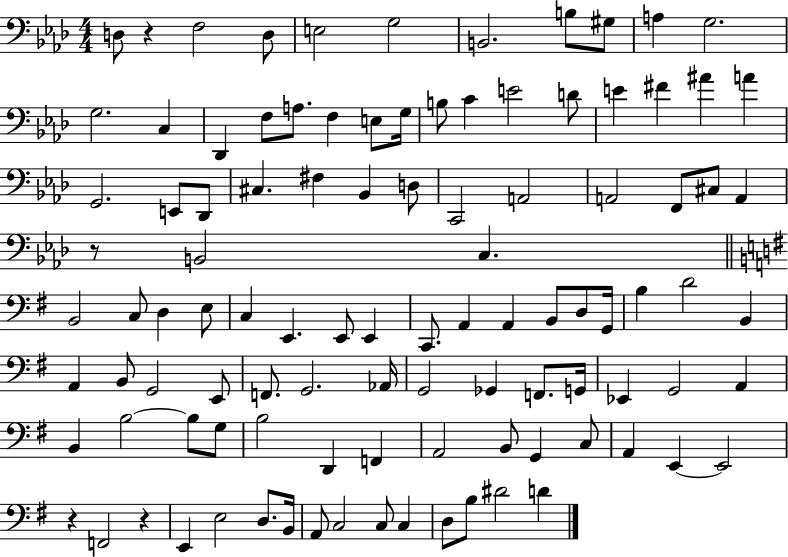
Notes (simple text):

D3/e R/q F3/h D3/e E3/h G3/h B2/h. B3/e G#3/e A3/q G3/h. G3/h. C3/q Db2/q F3/e A3/e. F3/q E3/e G3/s B3/e C4/q E4/h D4/e E4/q F#4/q A#4/q A4/q G2/h. E2/e Db2/e C#3/q. F#3/q Bb2/q D3/e C2/h A2/h A2/h F2/e C#3/e A2/q R/e B2/h C3/q. B2/h C3/e D3/q E3/e C3/q E2/q. E2/e E2/q C2/e. A2/q A2/q B2/e D3/e G2/s B3/q D4/h B2/q A2/q B2/e G2/h E2/e F2/e. G2/h. Ab2/s G2/h Gb2/q F2/e. G2/s Eb2/q G2/h A2/q B2/q B3/h B3/e G3/e B3/h D2/q F2/q A2/h B2/e G2/q C3/e A2/q E2/q E2/h R/q F2/h R/q E2/q E3/h D3/e. B2/s A2/e C3/h C3/e C3/q D3/e B3/e D#4/h D4/q